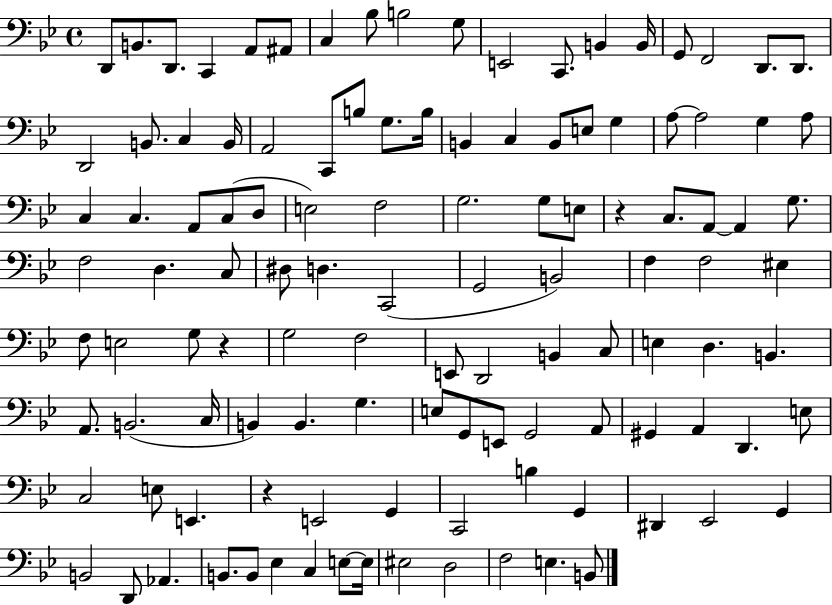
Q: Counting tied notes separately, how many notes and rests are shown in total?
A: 116